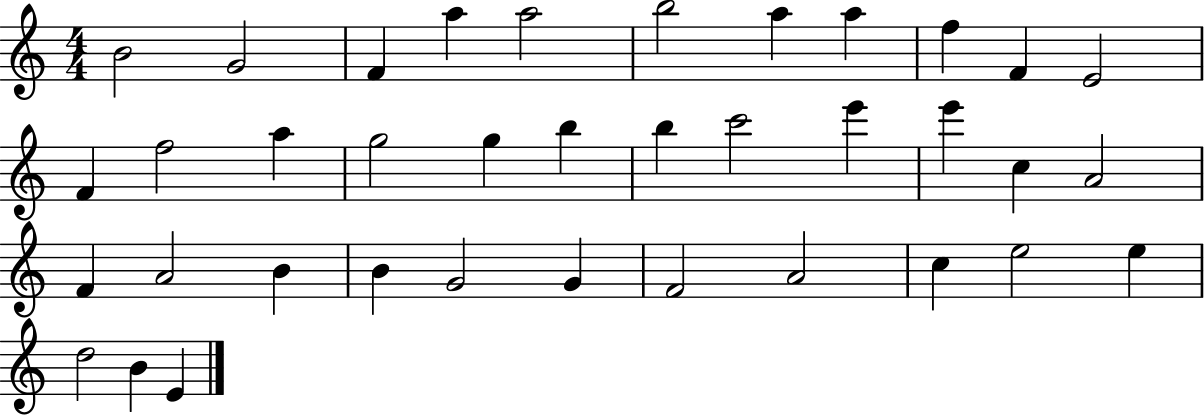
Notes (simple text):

B4/h G4/h F4/q A5/q A5/h B5/h A5/q A5/q F5/q F4/q E4/h F4/q F5/h A5/q G5/h G5/q B5/q B5/q C6/h E6/q E6/q C5/q A4/h F4/q A4/h B4/q B4/q G4/h G4/q F4/h A4/h C5/q E5/h E5/q D5/h B4/q E4/q